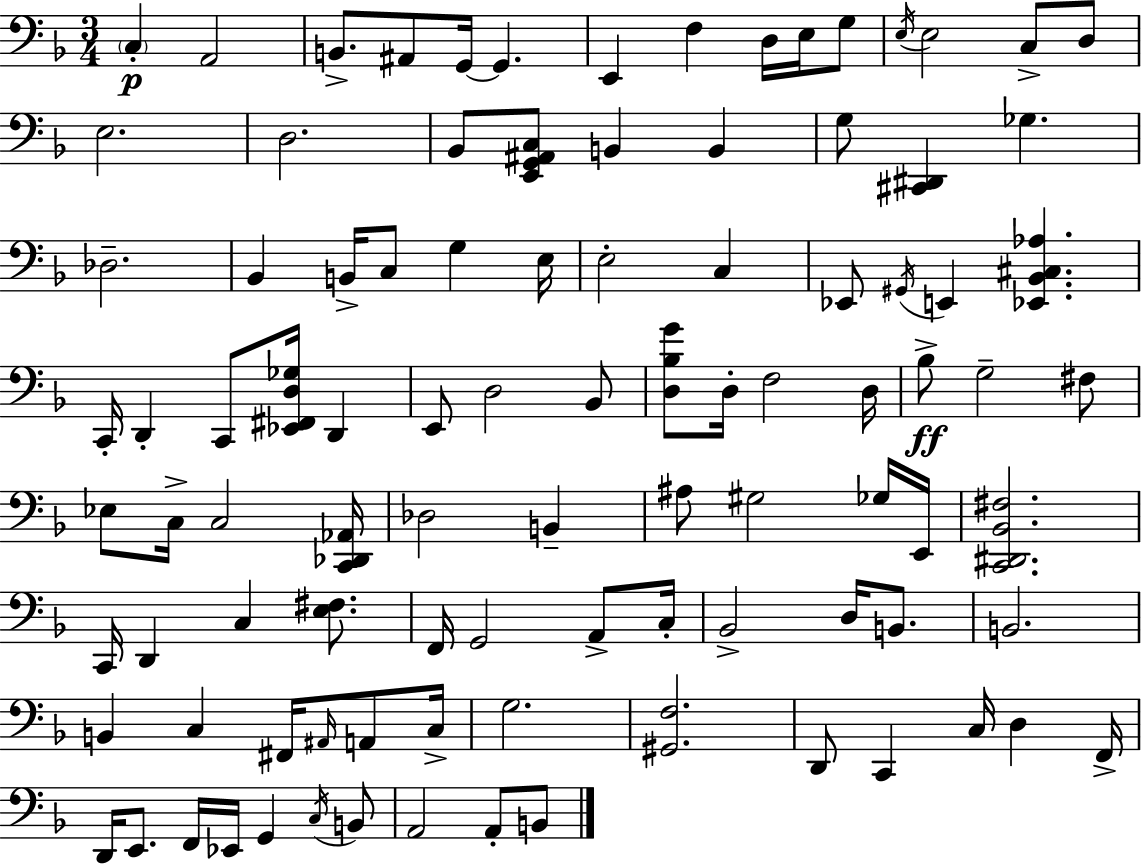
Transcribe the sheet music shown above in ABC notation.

X:1
T:
M:3/4
L:1/8
K:Dm clef=bass
!p!.C,2 A,,4 | !accent!=B,,3/2 ^A,, G,,/2- G,,3 | E,,2 F,2 D,/2 E,/2 G, | {/E,/2} E,4 !accent!C, D, |
E,6 | D,6 | B,, [E,,G,,^A,,C,] =B,,2 =B,,2 | G, [^C,,^D,,]2 _G,3 |
!tenuto!_D,6 | B,,2 !accent!=B,,/2 C, G,2 E,/2 | .E,4 C,2 | _E,, {/^G,,/2} =E,,2 [_E,,B,,^C,_A,]3 |
.C,,/2 .D,,2 C,, [_E,,^F,,D,_G,]/2 D,,2 | E,, D,4 B,, | [D,B,G] .D,/2 F,4 D,/2 | !ff!!accent!B, !tenuto!G,4 ^F, |
_E, !accent!C,/2 C,4 [C,,_D,,_A,,]/2 | _D,4 !tenuto!=B,,2 | ^A, ^G,4 _G,/2 E,,/2 | [C,,^D,,B,,^F,]6 |
C,,/2 D,,2 C,2 [E,^F,]3/2 | F,,/2 G,,4 !accent!A,, .C,/2 | !accent!B,,4 D,/2 =B,,3/2 | =B,,6 |
=B,,2 C,2 ^F,,/2 {^A,,/2} =A,, !accent!C,/2 | G,6 | [^G,,F,]6 | D,, C,,2 C,/2 D,2 !accent!F,,/2 |
D,,/2 E,,3/2 F,,/2 _E,,/2 G,,2 {/C,/2} =B,, | A,,4 .A,, =B,, |]